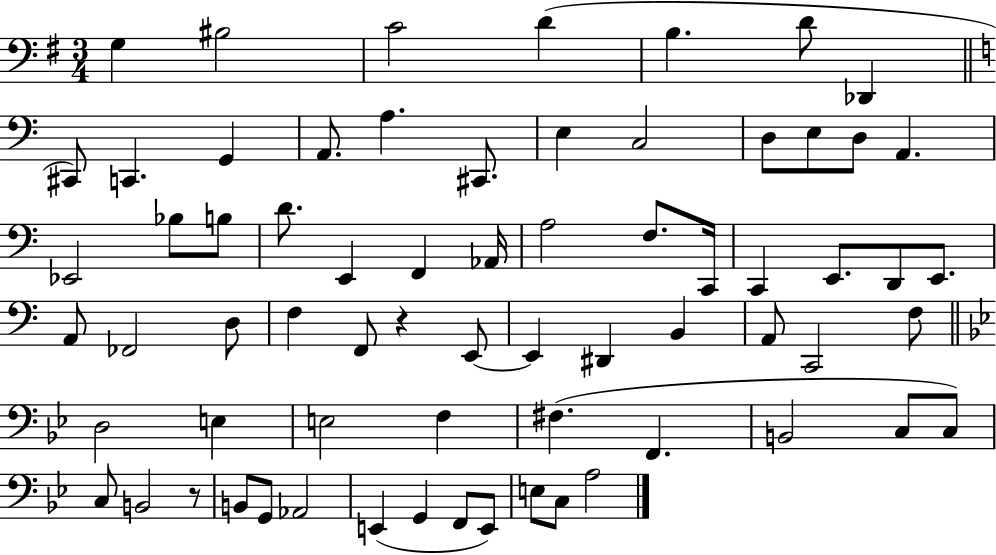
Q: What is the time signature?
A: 3/4